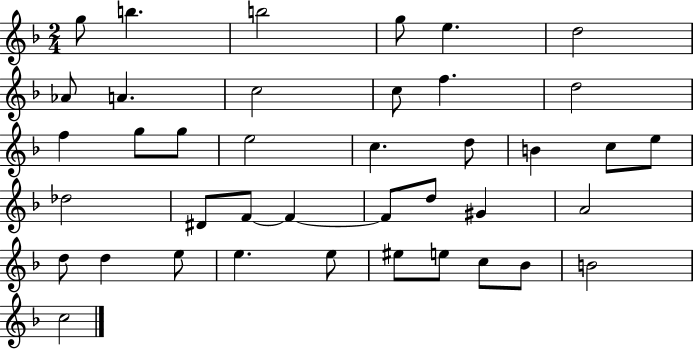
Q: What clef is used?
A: treble